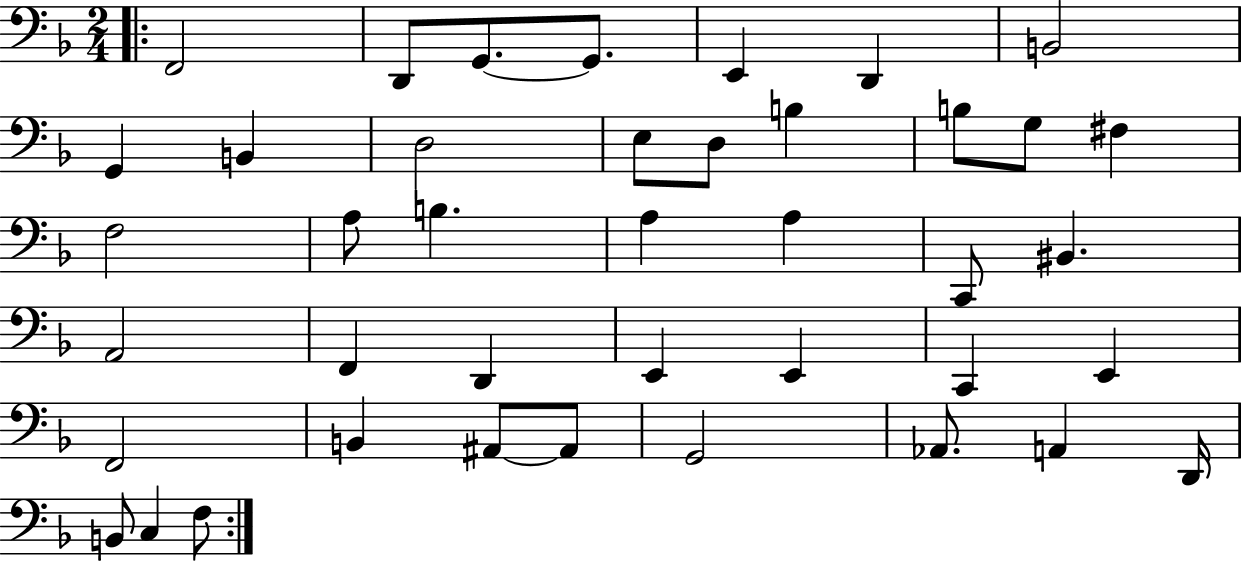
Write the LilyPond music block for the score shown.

{
  \clef bass
  \numericTimeSignature
  \time 2/4
  \key f \major
  \repeat volta 2 { \bar ".|:" f,2 | d,8 g,8.~ g,8. | e,4 d,4 | b,2 | \break g,4 b,4 | d2 | e8 d8 b4 | b8 g8 fis4 | \break f2 | a8 b4. | a4 a4 | c,8 bis,4. | \break a,2 | f,4 d,4 | e,4 e,4 | c,4 e,4 | \break f,2 | b,4 ais,8~ ais,8 | g,2 | aes,8. a,4 d,16 | \break b,8 c4 f8 | }
}